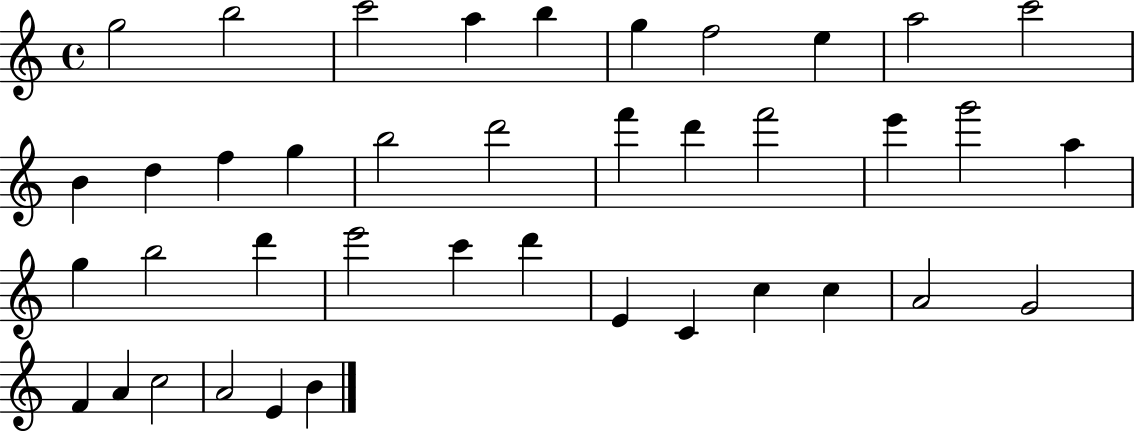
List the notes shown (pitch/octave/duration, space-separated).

G5/h B5/h C6/h A5/q B5/q G5/q F5/h E5/q A5/h C6/h B4/q D5/q F5/q G5/q B5/h D6/h F6/q D6/q F6/h E6/q G6/h A5/q G5/q B5/h D6/q E6/h C6/q D6/q E4/q C4/q C5/q C5/q A4/h G4/h F4/q A4/q C5/h A4/h E4/q B4/q